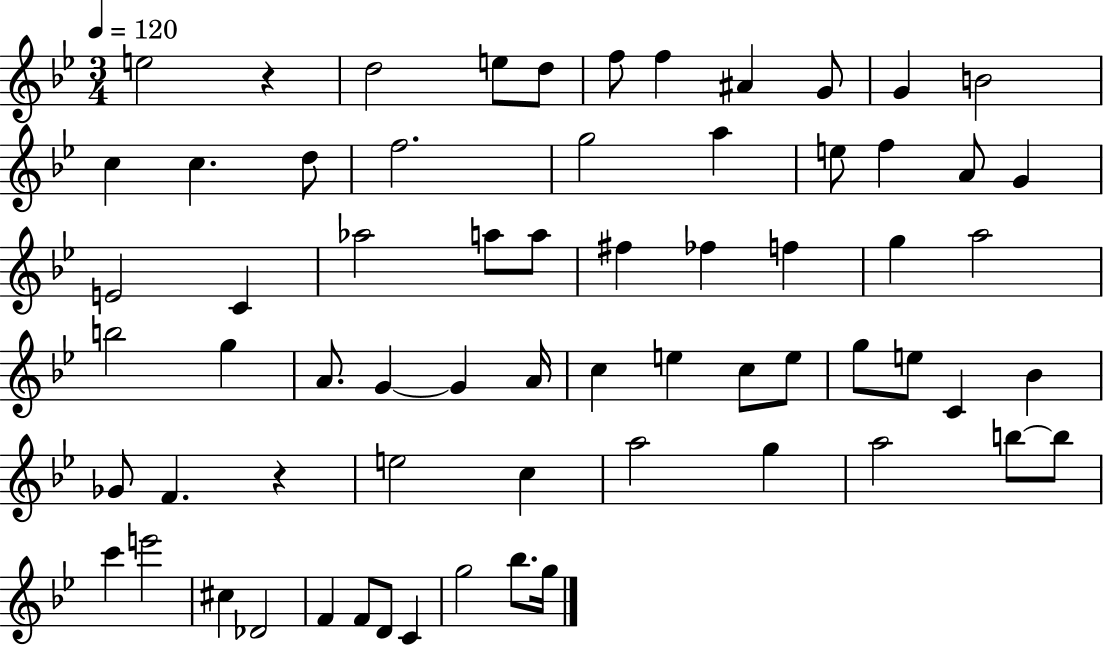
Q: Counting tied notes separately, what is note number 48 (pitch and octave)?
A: C5